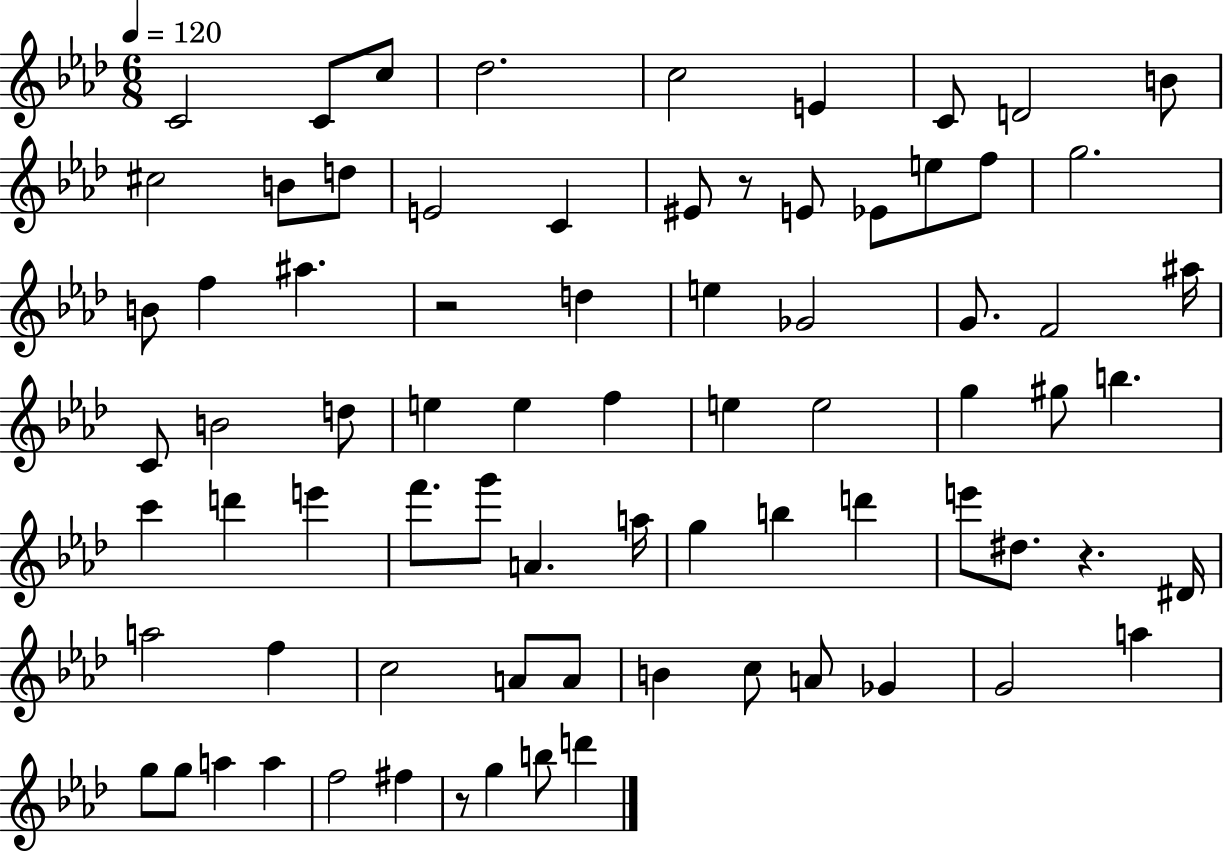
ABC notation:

X:1
T:
M:6/8
L:1/8
Q:1/4=120
K:Ab
C4 C c | d6 | c4 =E2 | C =D4 =B |
^c4 =B =d | =E4 C2 | ^E z =E _E =e f | g6 |
=B f2 ^a3 | z4 =d2 | =e2 _G4 | G3/2 F4 ^a/2 |
C =B4 =d | =e2 =e2 f2 | =e2 =e4 | g2 ^g =b3 |
c'2 =d'2 =e'2 | f'3/2 g' =A3 =a/2 | g2 =b2 =d'2 | =e' ^d3/2 z3 ^D/2 |
=a4 f2 | c4 =A =A | =B2 c =A _G2 | G4 =a2 |
g g =a2 =a2 | f4 ^f2 | z g2 =b =d'2 |]